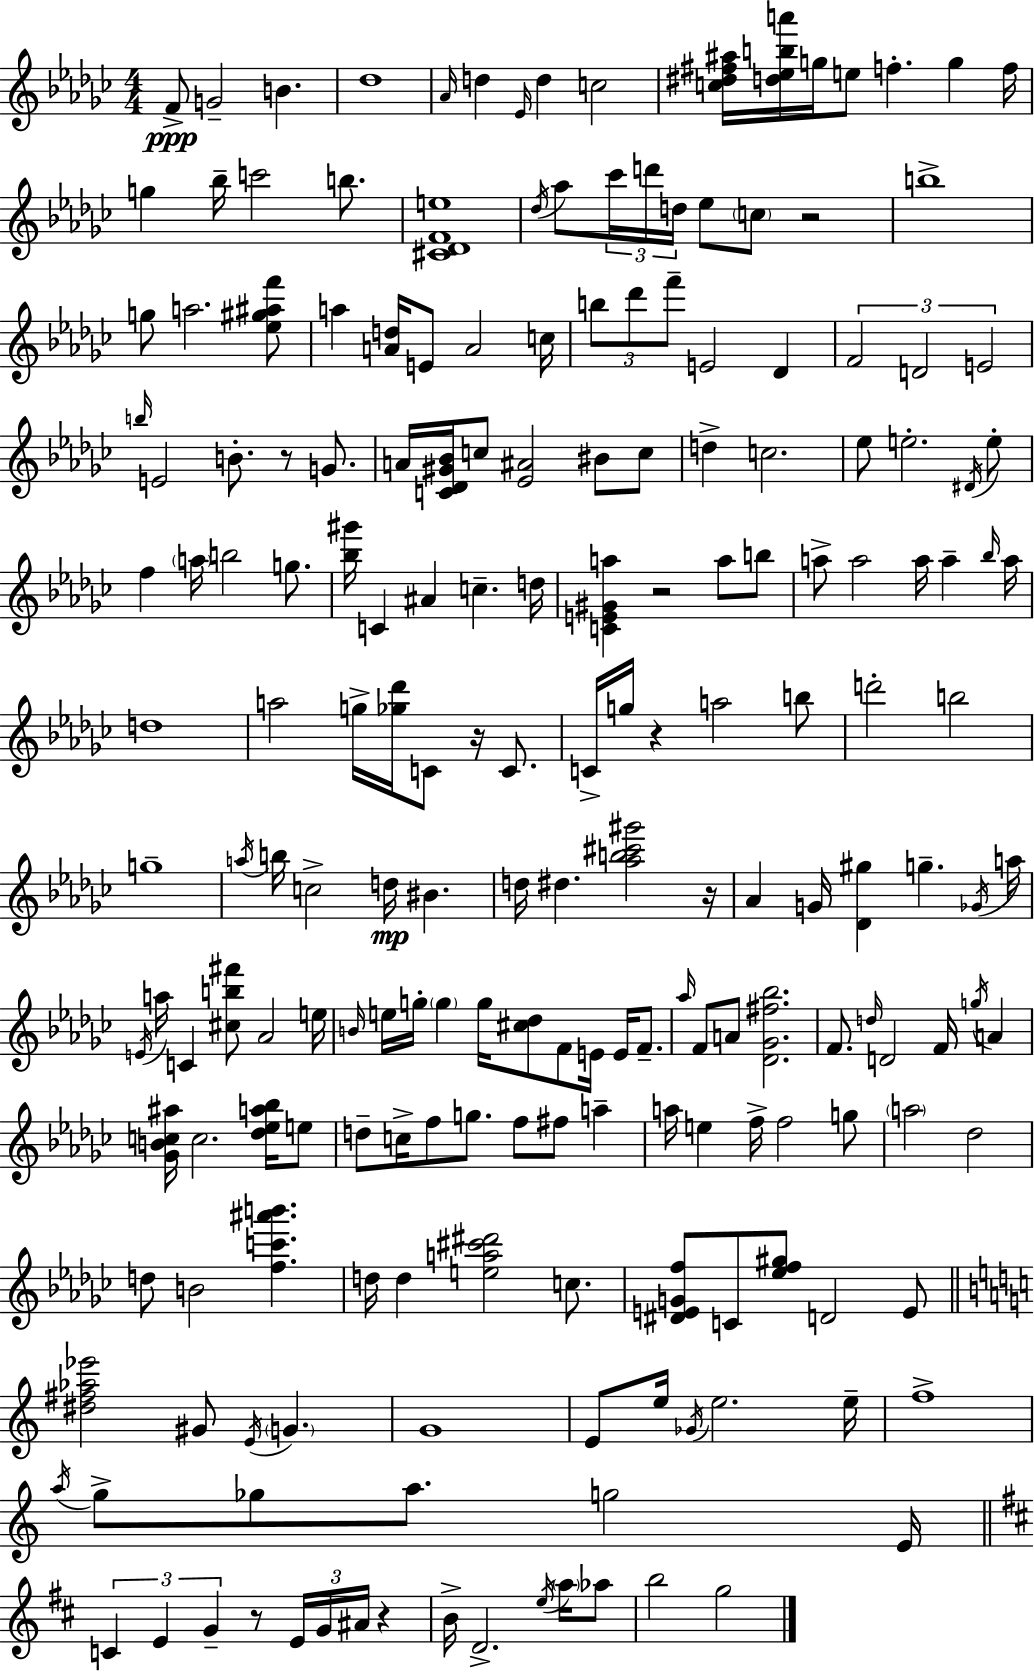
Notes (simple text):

F4/e G4/h B4/q. Db5/w {Ab4/s} D5/q {Eb4/s} D5/q C5/h [C5,D#5,F#5,A#5]/s [D5,Eb5,B5,A6]/s G5/s E5/e F5/q. G5/q F5/s G5/q Bb5/s C6/h B5/e. [C#4,Db4,F4,E5]/w {Db5/s} Ab5/e 3(Cb6/s D6/s D5/s) Eb5/e C5/e R/h B5/w G5/e A5/h. [Eb5,G#5,A#5,F6]/e A5/q [A4,D5]/s E4/e A4/h C5/s 3(B5/e Db6/e F6/e) E4/h Db4/q 3(F4/h D4/h E4/h) {B5/s} E4/h B4/e. R/e G4/e. A4/s [C4,Db4,G#4,Bb4]/s C5/e [Eb4,A#4]/h B#4/e C5/e D5/q C5/h. Eb5/e E5/h. {D#4/s} E5/e F5/q A5/s B5/h G5/e. [Bb5,G#6]/s C4/q A#4/q C5/q. D5/s [C4,E4,G#4,A5]/q R/h A5/e B5/e A5/e A5/h A5/s A5/q {Bb5/s} A5/s D5/w A5/h G5/s [Gb5,Db6]/s C4/e R/s C4/e. C4/s G5/s R/q A5/h B5/e D6/h B5/h G5/w {A5/s} B5/s C5/h D5/s B#4/q. D5/s D#5/q. [Ab5,B5,C#6,G#6]/h R/s Ab4/q G4/s [Db4,G#5]/q G5/q. {Gb4/s} A5/s {E4/s} A5/s C4/q [C#5,B5,F#6]/e Ab4/h E5/s {B4/s} E5/s G5/s G5/q G5/s [C#5,Db5]/e F4/e E4/s E4/s F4/e. {Ab5/s} F4/e A4/e [Db4,Gb4,F#5,Bb5]/h. F4/e. {D5/s} D4/h F4/s {G5/s} A4/q [Gb4,B4,C5,A#5]/s C5/h. [Db5,Eb5,A5,Bb5]/s E5/e D5/e C5/s F5/e G5/e. F5/e F#5/e A5/q A5/s E5/q F5/s F5/h G5/e A5/h Db5/h D5/e B4/h [F5,C6,A#6,B6]/q. D5/s D5/q [E5,A5,C#6,D#6]/h C5/e. [D#4,E4,G4,F5]/e C4/e [Eb5,F5,G#5]/e D4/h E4/e [D#5,F#5,Ab5,Eb6]/h G#4/e {E4/s} G4/q. G4/w E4/e E5/s {Gb4/s} E5/h. E5/s F5/w {A5/s} G5/e Gb5/e A5/e. G5/h E4/s 3(C4/q E4/q G4/q) R/e 3(E4/s G4/s A#4/s) R/q B4/s D4/h. {E5/s} A5/s Ab5/e B5/h G5/h